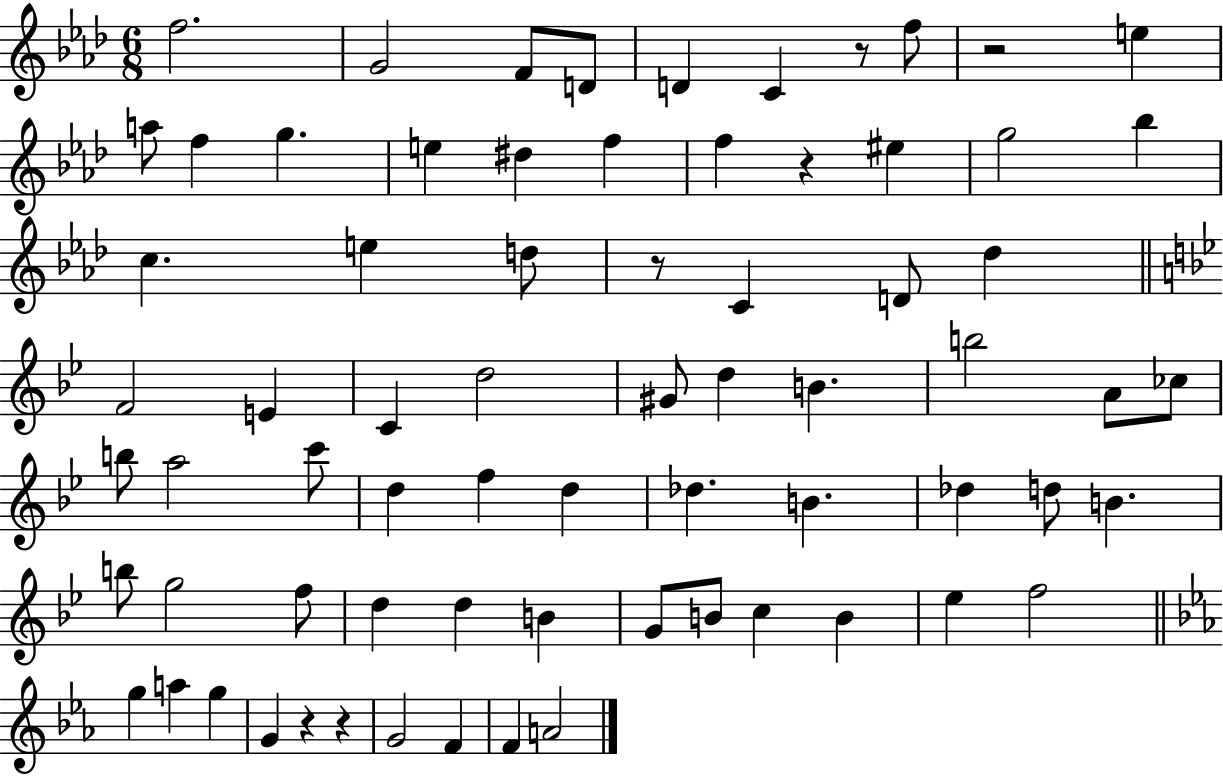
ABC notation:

X:1
T:
M:6/8
L:1/8
K:Ab
f6 | G4 F =D | =D2 C2 z f | z4 =e2 |
=a f2 g3 | =e2 ^d2 f2 | f2 z2 ^e2 | g4 b2 |
c3 =e2 =d | z C2 =D _d2 ||
K:Bb
F4 =E2 | C2 d4 | ^G d2 =B3 | =b4 A _c |
=b a4 c' | d2 f2 d2 | _d3 =B3 | _d2 =d =B3 |
=b g4 f | d2 d2 =B2 | G =B c2 =B2 | e2 f4 ||
K:Cm
g2 =a2 g2 | G2 z2 z2 | G4 F2 | F2 =A4 |]